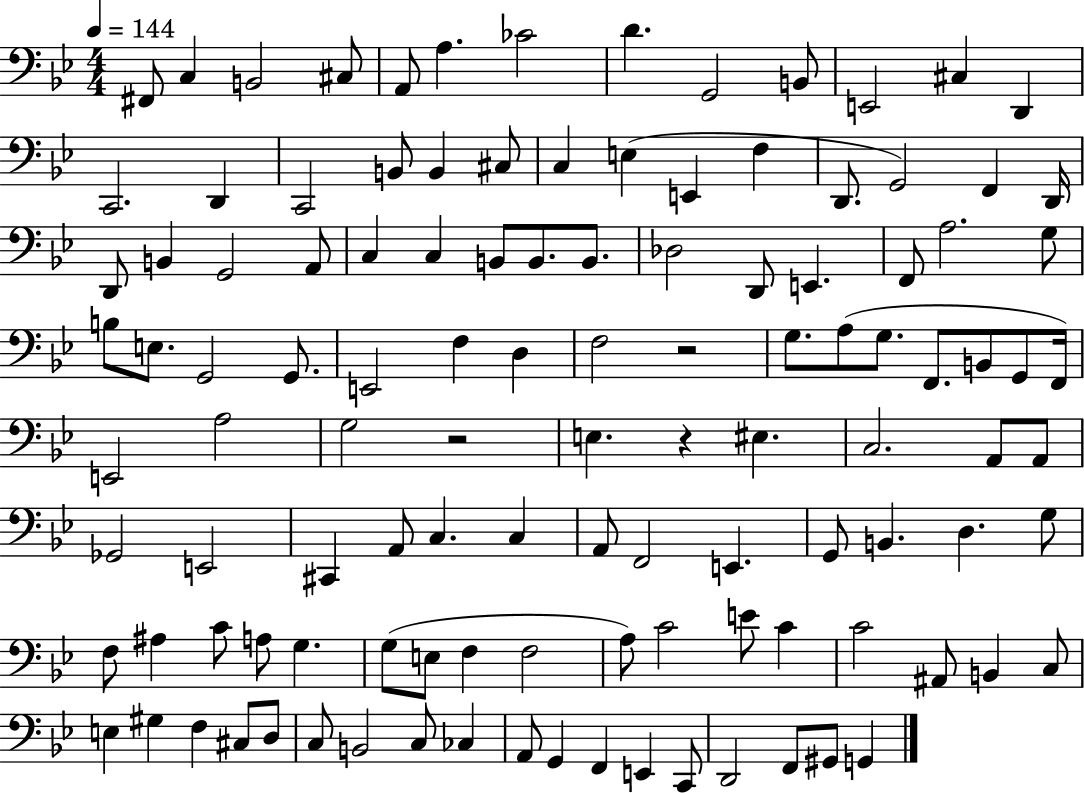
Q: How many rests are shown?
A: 3